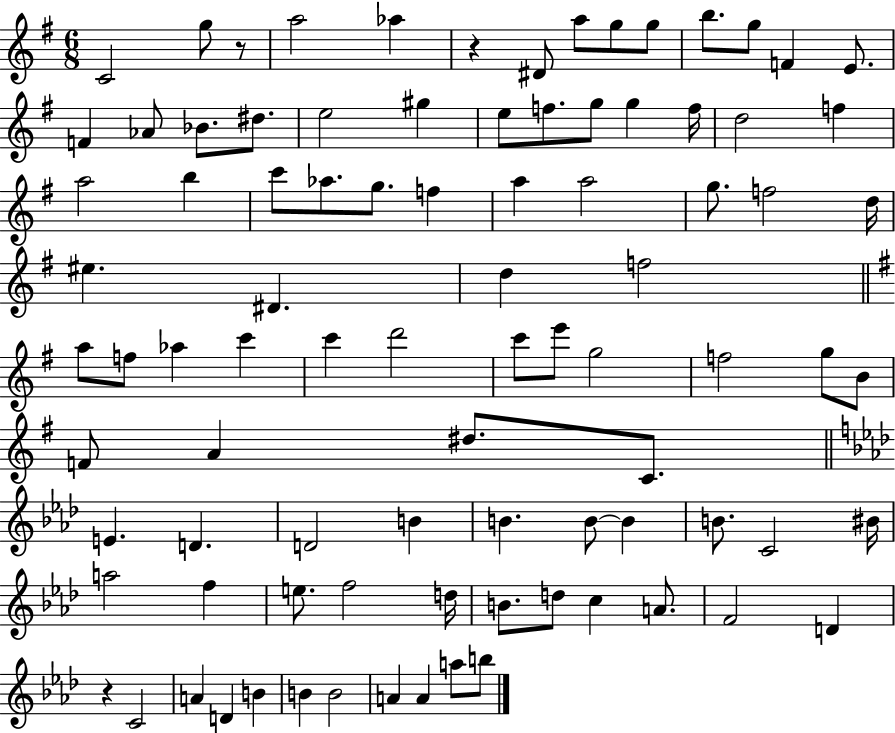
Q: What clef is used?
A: treble